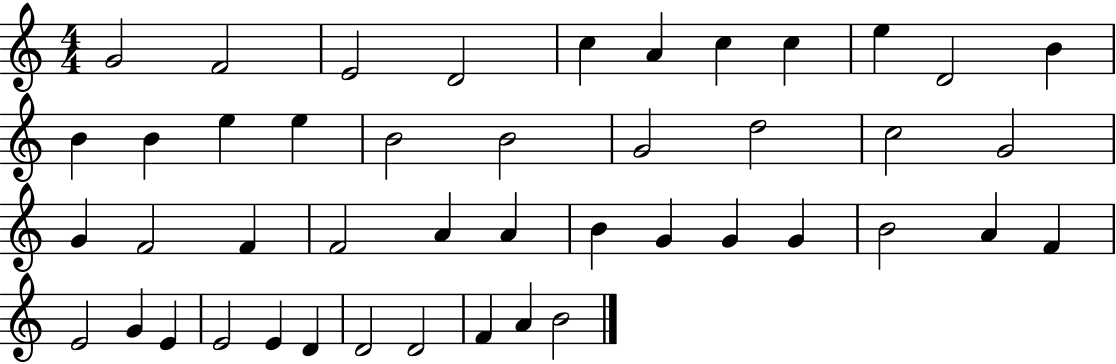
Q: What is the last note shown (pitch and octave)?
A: B4